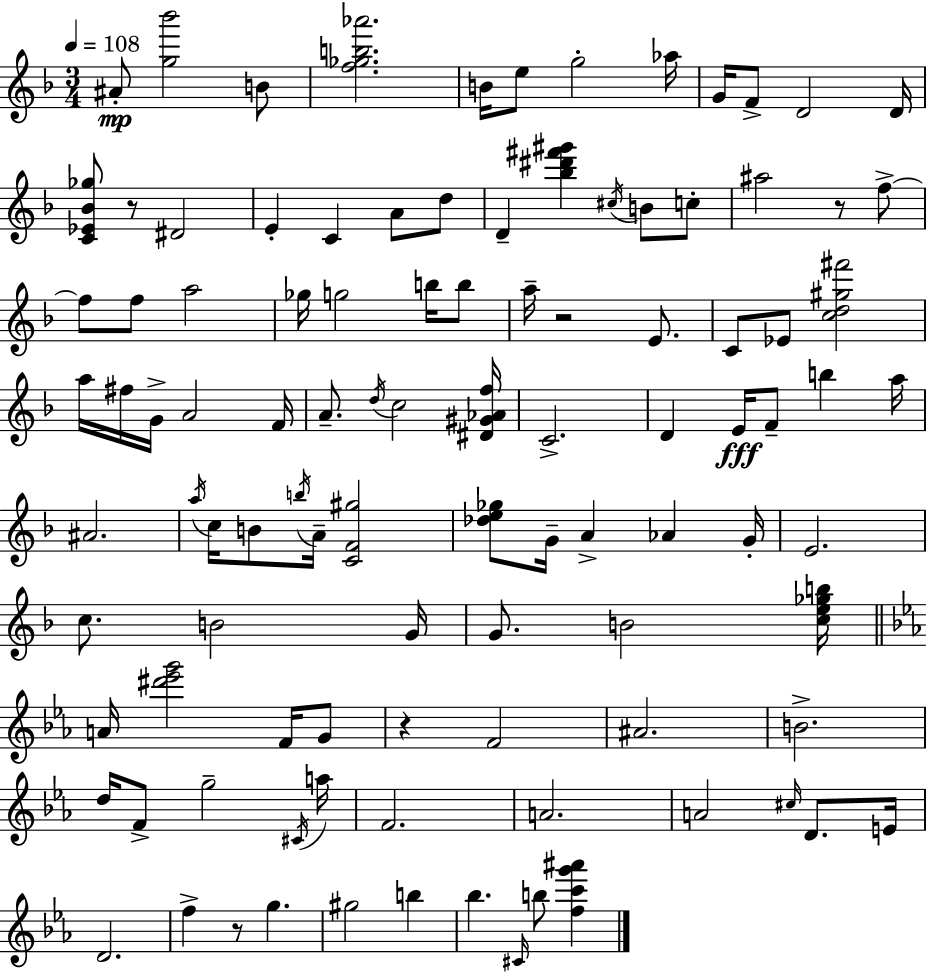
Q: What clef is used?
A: treble